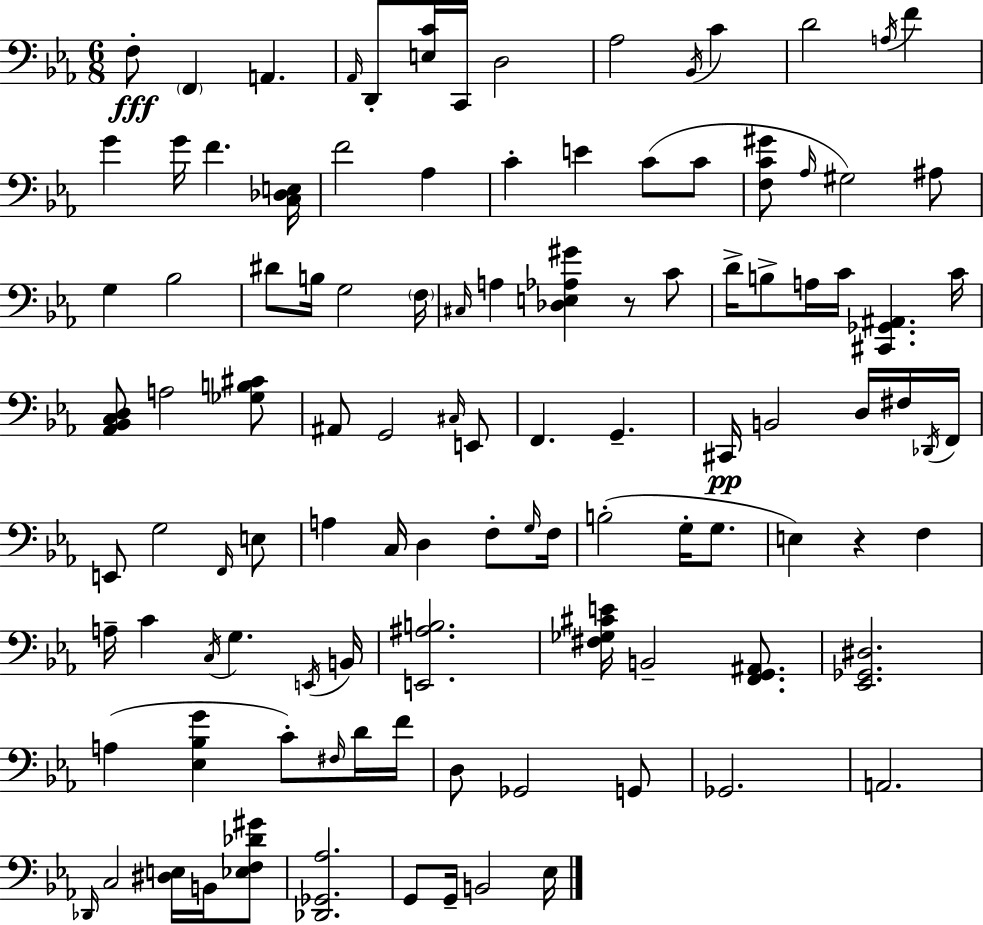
{
  \clef bass
  \numericTimeSignature
  \time 6/8
  \key ees \major
  f8-.\fff \parenthesize f,4 a,4. | \grace { aes,16 } d,8-. <e c'>16 c,16 d2 | aes2 \acciaccatura { bes,16 } c'4 | d'2 \acciaccatura { a16 } f'4 | \break g'4 g'16 f'4. <c des e>16 | f'2 aes4 | c'4-. e'4 c'8( c'8 | <f c' gis'>8 \grace { aes16 } gis2) ais8 | \break g4 bes2 | dis'8 b16 g2 \parenthesize f16 | \grace { cis16 } a4 <des e aes gis'>4 r8 c'8 | d'16-> b8-> a16 c'16 <cis, ges, ais,>4. c'16 | \break <aes, bes, c d>8 a2 <ges b cis'>8 | ais,8 g,2 \grace { cis16 } e,8 | f,4. g,4.-- | cis,16\pp b,2 d16 fis16 \acciaccatura { des,16 } f,16 | \break e,8 g2 \grace { f,16 } e8 | a4 c16 d4 f8-. \grace { g16 } f16 | b2-.( g16-. g8. | e4) r4 f4 | \break a16-- c'4 \acciaccatura { c16 } g4. \acciaccatura { e,16 } b,16 | <e, ais b>2. | <fis ges cis' e'>16 b,2-- <f, g, ais,>8. | <ees, ges, dis>2. | \break a4( <ees bes g'>4 c'8-.) \grace { fis16 } d'16 f'16 | d8 ges,2 g,8 | ges,2. | a,2. | \break \grace { des,16 } c2 <dis e>16 b,16 <ees f des' gis'>8 | <des, ges, aes>2. | g,8 g,16-- b,2 ees16 | \bar "|."
}